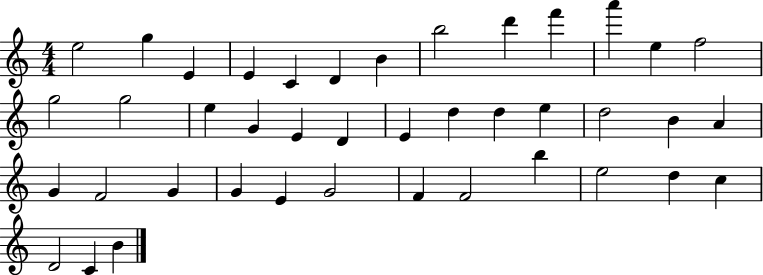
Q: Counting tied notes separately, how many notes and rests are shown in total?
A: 41